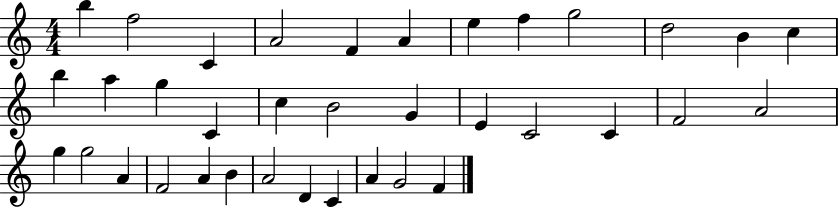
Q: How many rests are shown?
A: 0